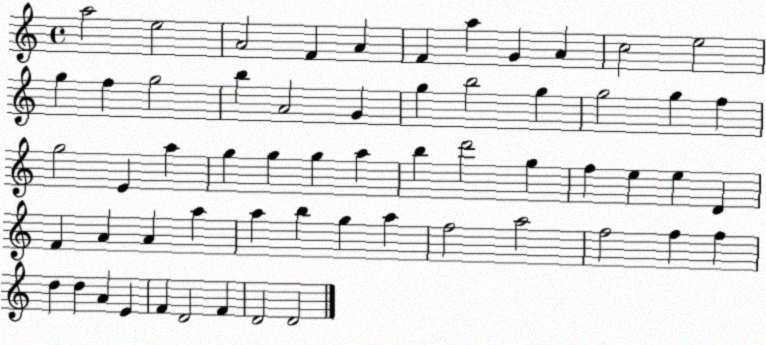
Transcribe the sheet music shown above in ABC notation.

X:1
T:
M:C
L:1/8
K:C
a4 e4 | A4 F2 A2 | F2 a2 G2 A2 | c4 e4 |
g2 f2 g4 | b2 A4 G2 | g2 b4 g2 | g4 g2 f2 |
g4 E2 a2 | g2 g2 g2 a2 | b2 d'4 g2 | f2 e2 e2 D2 |
F2 A2 A2 a2 | a2 b2 g2 a2 | f4 a4 | f4 f2 f2 |
d2 d2 A2 E2 | F2 D4 F2 | D4 D4 |]